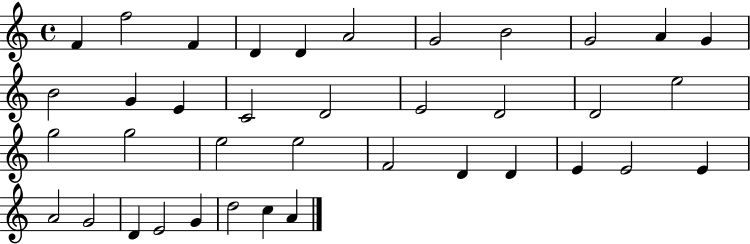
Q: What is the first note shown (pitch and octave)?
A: F4